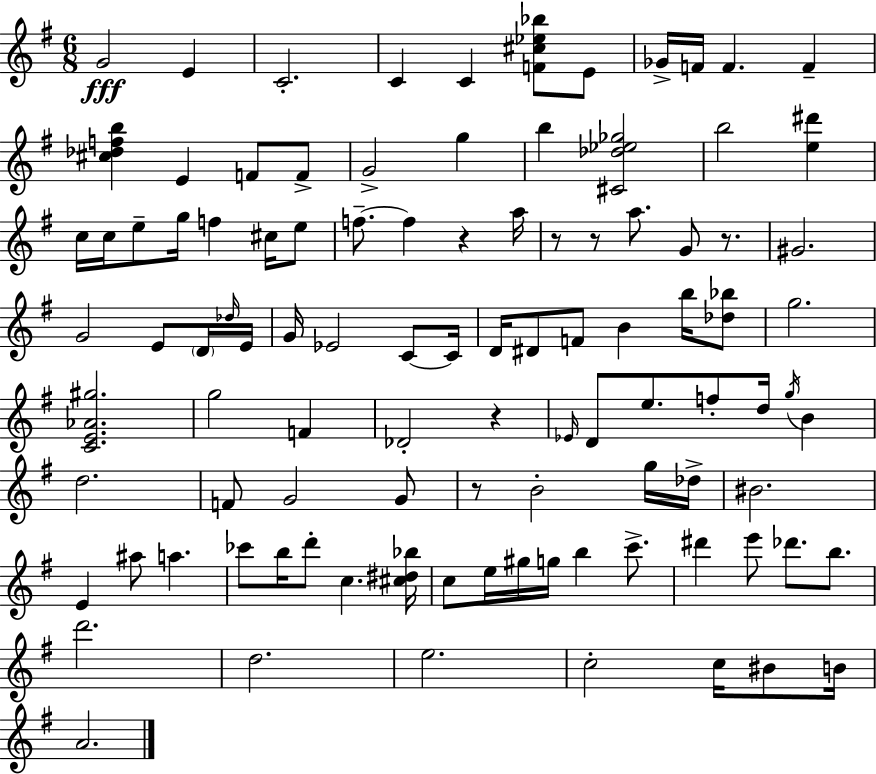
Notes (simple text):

G4/h E4/q C4/h. C4/q C4/q [F4,C#5,Eb5,Bb5]/e E4/e Gb4/s F4/s F4/q. F4/q [C#5,Db5,F5,B5]/q E4/q F4/e F4/e G4/h G5/q B5/q [C#4,Db5,Eb5,Gb5]/h B5/h [E5,D#6]/q C5/s C5/s E5/e G5/s F5/q C#5/s E5/e F5/e. F5/q R/q A5/s R/e R/e A5/e. G4/e R/e. G#4/h. G4/h E4/e D4/s {Db5/s} E4/s G4/s Eb4/h C4/e C4/s D4/s D#4/e F4/e B4/q B5/s [Db5,Bb5]/e G5/h. [C4,E4,Ab4,G#5]/h. G5/h F4/q Db4/h R/q {Eb4/s} D4/e E5/e. F5/e D5/s {G5/s} B4/q D5/h. F4/e G4/h G4/e R/e B4/h G5/s Db5/s B#4/h. E4/q A#5/e A5/q. Cb6/e B5/s D6/e C5/q. [C#5,D#5,Bb5]/s C5/e E5/s G#5/s G5/s B5/q C6/e. D#6/q E6/e Db6/e. B5/e. D6/h. D5/h. E5/h. C5/h C5/s B#4/e B4/s A4/h.